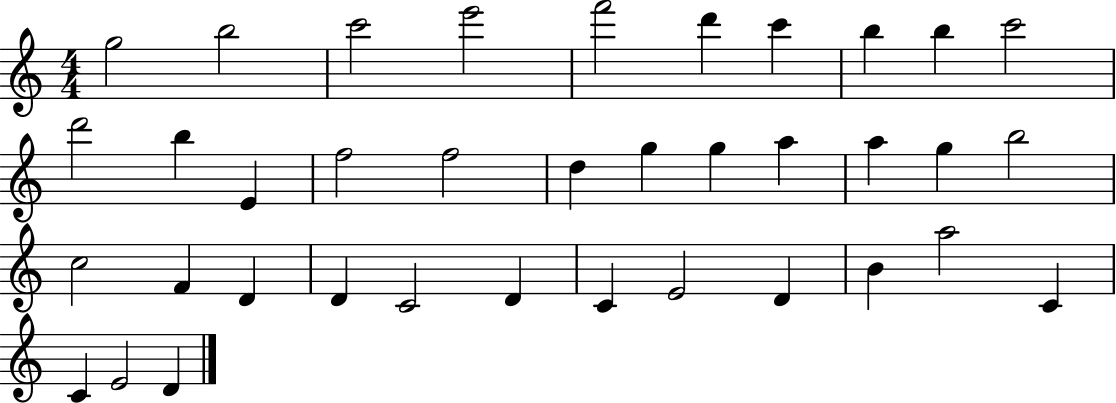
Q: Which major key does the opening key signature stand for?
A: C major